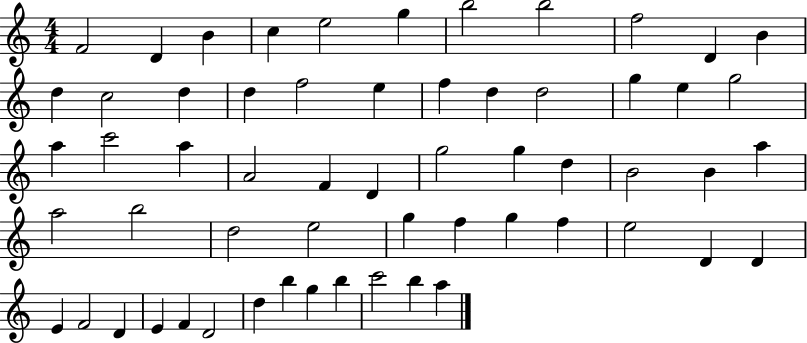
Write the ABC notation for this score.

X:1
T:
M:4/4
L:1/8
K:C
F4 D2 B2 | c2 e4 g2 | b4 b4 | f4 D2 B2 |
d2 c4 d2 | d2 f4 e2 | f2 d2 d4 | g2 e2 g4 |
a2 c'4 a2 | A4 F2 D2 | g4 g2 d2 | B4 B2 a2 |
a4 b4 | d4 e4 | g2 f2 g2 f2 | e4 D2 D2 |
E2 F4 D2 | E2 F2 D4 | d2 b2 g2 b2 | c'4 b2 a2 |]